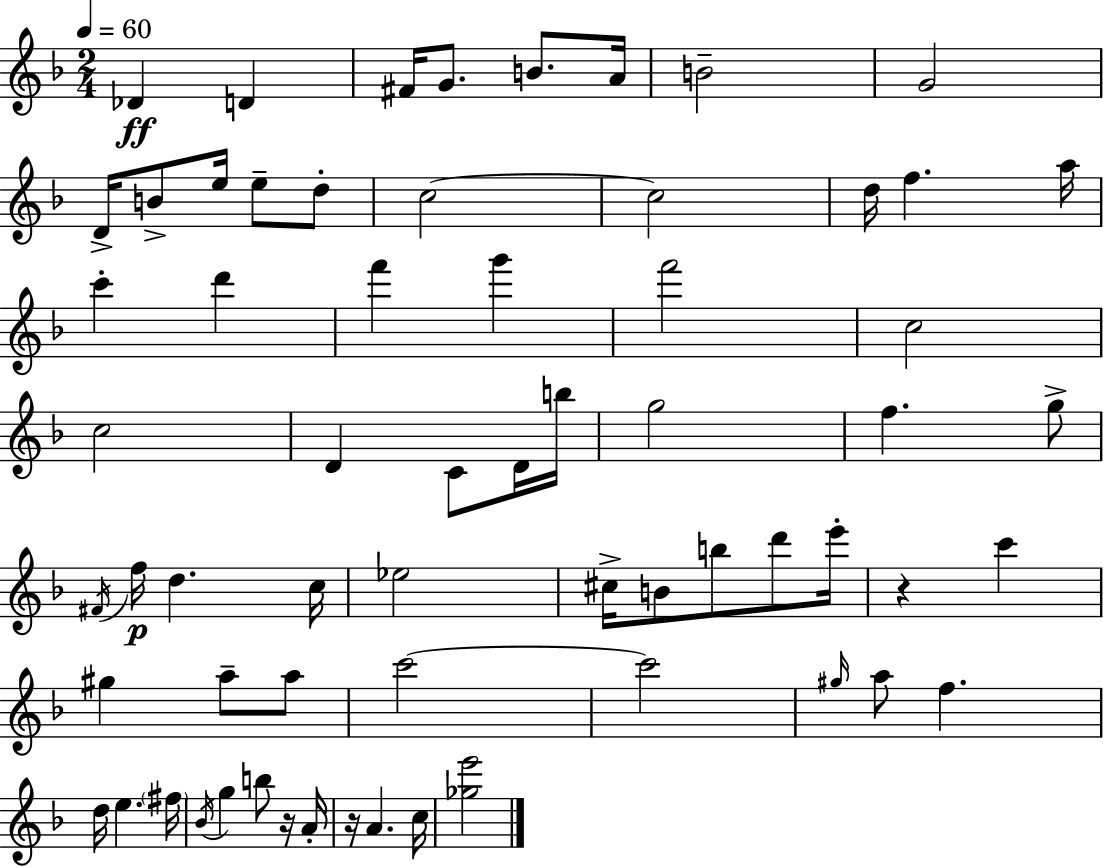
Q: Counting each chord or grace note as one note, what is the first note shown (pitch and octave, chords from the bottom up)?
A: Db4